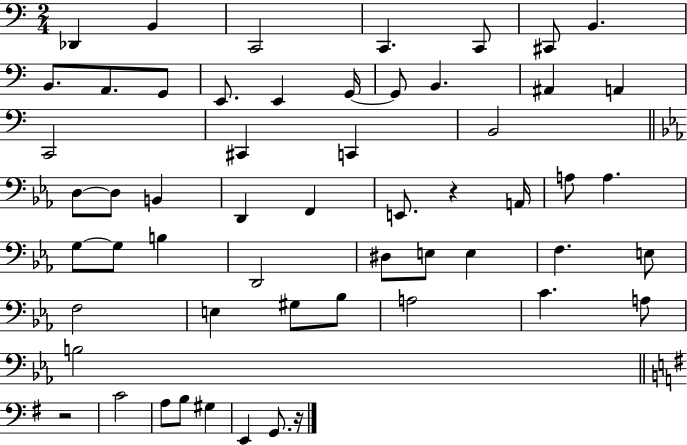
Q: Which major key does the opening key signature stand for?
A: C major